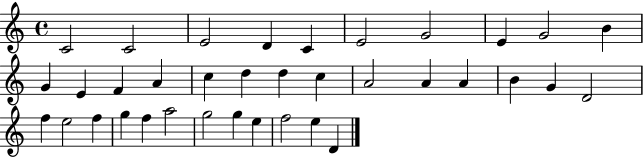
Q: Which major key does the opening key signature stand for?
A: C major